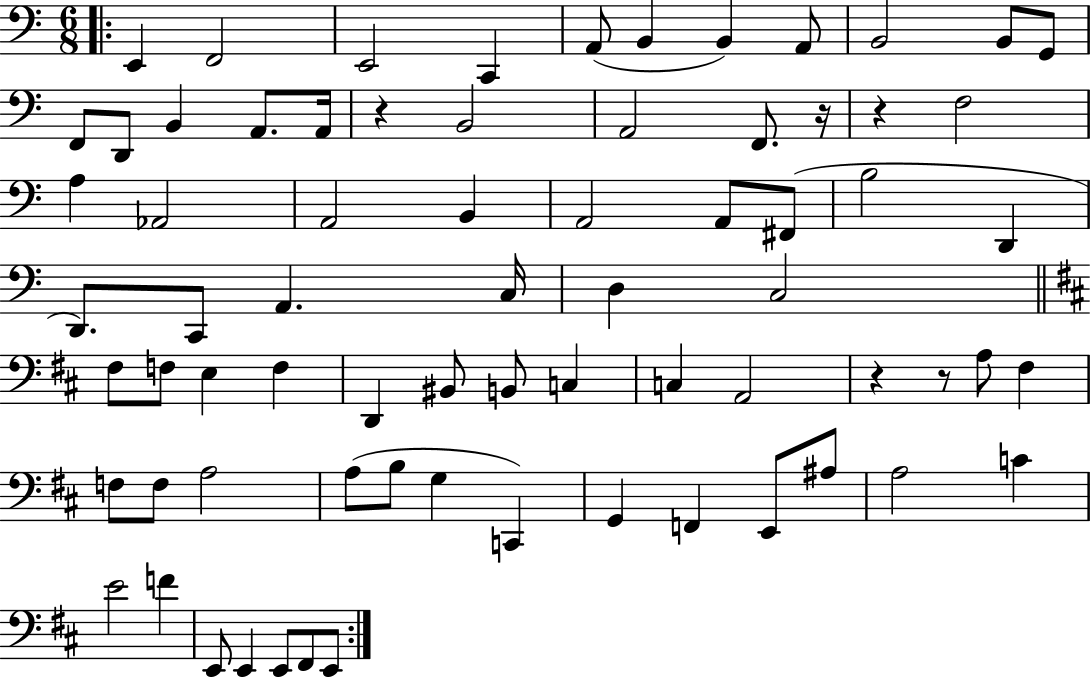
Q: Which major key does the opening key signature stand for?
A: C major